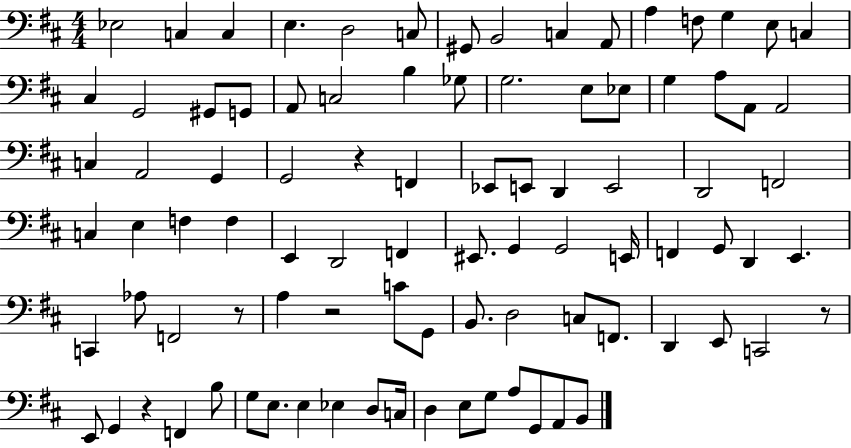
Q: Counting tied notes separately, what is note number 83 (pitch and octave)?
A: A3